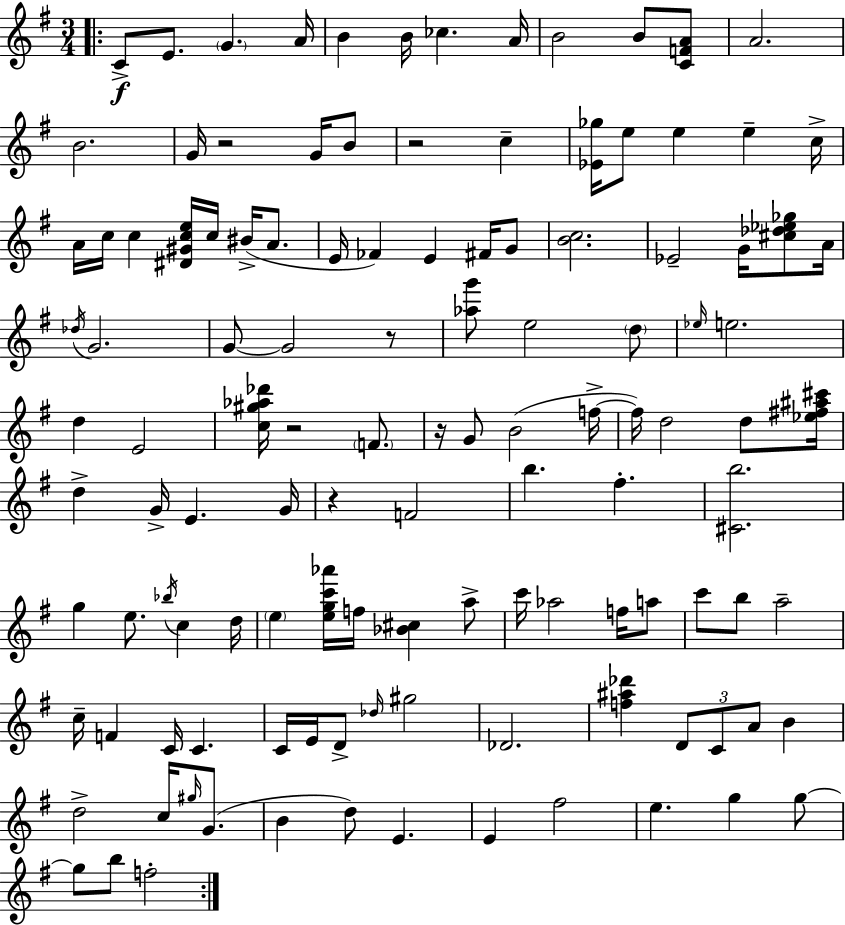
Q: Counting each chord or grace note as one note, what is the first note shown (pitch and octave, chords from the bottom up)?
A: C4